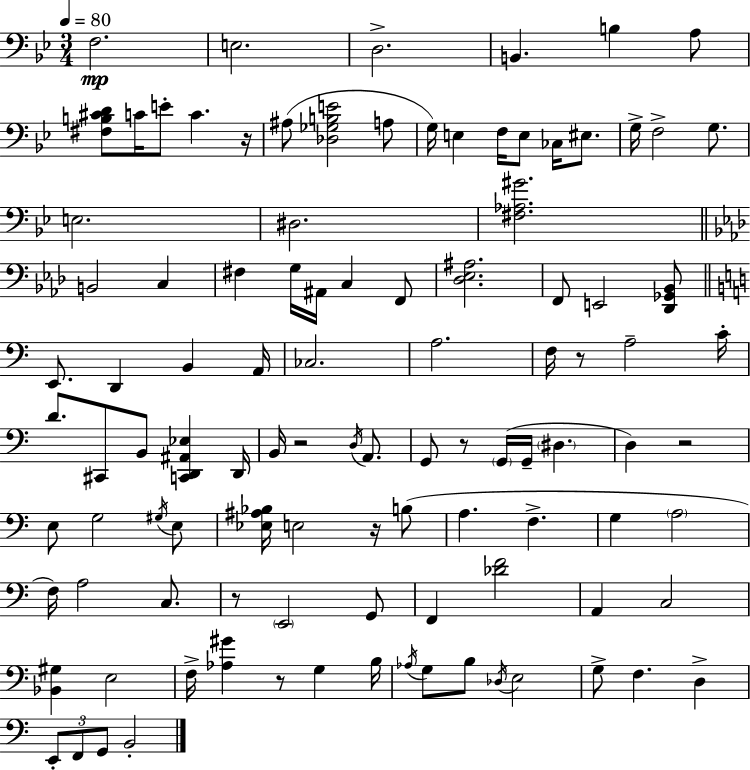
F3/h. E3/h. D3/h. B2/q. B3/q A3/e [F#3,B3,C#4,D4]/e C4/s E4/e C4/q. R/s A#3/e [Db3,Gb3,B3,E4]/h A3/e G3/s E3/q F3/s E3/e Cb3/s E#3/e. G3/s F3/h G3/e. E3/h. D#3/h. [F#3,Ab3,G#4]/h. B2/h C3/q F#3/q G3/s A#2/s C3/q F2/e [Db3,Eb3,A#3]/h. F2/e E2/h [Db2,Gb2,Bb2]/e E2/e. D2/q B2/q A2/s Cb3/h. A3/h. F3/s R/e A3/h C4/s D4/e. C#2/e B2/e [C2,D2,A#2,Eb3]/q D2/s B2/s R/h {D3/s} A2/e. G2/e R/e G2/s G2/s D#3/q. D3/q R/h E3/e G3/h {G#3/s} E3/e [Eb3,A#3,Bb3]/s E3/h R/s B3/e A3/q. F3/q. G3/q A3/h F3/s A3/h C3/e. R/e E2/h G2/e F2/q [Db4,F4]/h A2/q C3/h [Bb2,G#3]/q E3/h F3/s [Ab3,G#4]/q R/e G3/q B3/s {Ab3/s} G3/e B3/e {Db3/s} E3/h G3/e F3/q. D3/q 3(E2/e F2/e G2/e) B2/h